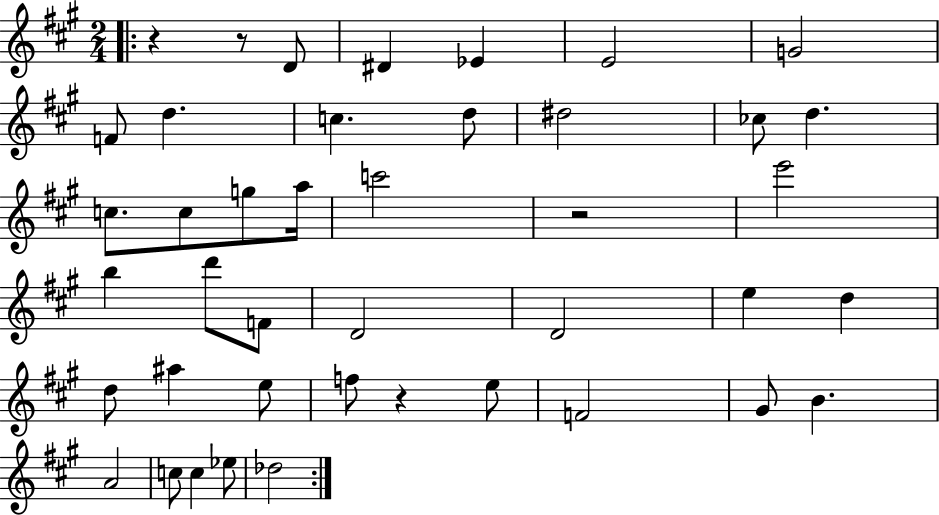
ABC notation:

X:1
T:
M:2/4
L:1/8
K:A
|: z2 z D | ^D2 _E2 | E4 | =G4 |
=F d3 | =c3 d | ^d4 | _c d3 |
=c3/2 =c =g a/2 | =c'4 | z4 | e'4 |
b2 d' =F | D4 | D4 | e2 d2 |
d ^a2 e | =f z2 e | =F4 | G B3 |
A4 | =c =c2 _e | _d4 :|